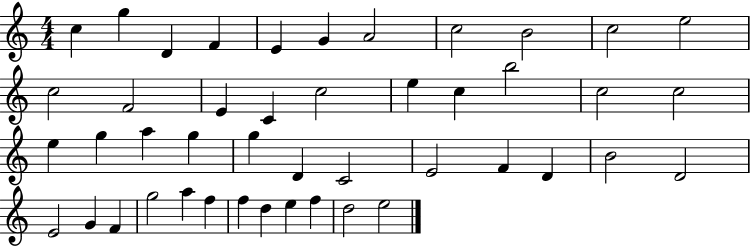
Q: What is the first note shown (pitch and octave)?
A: C5